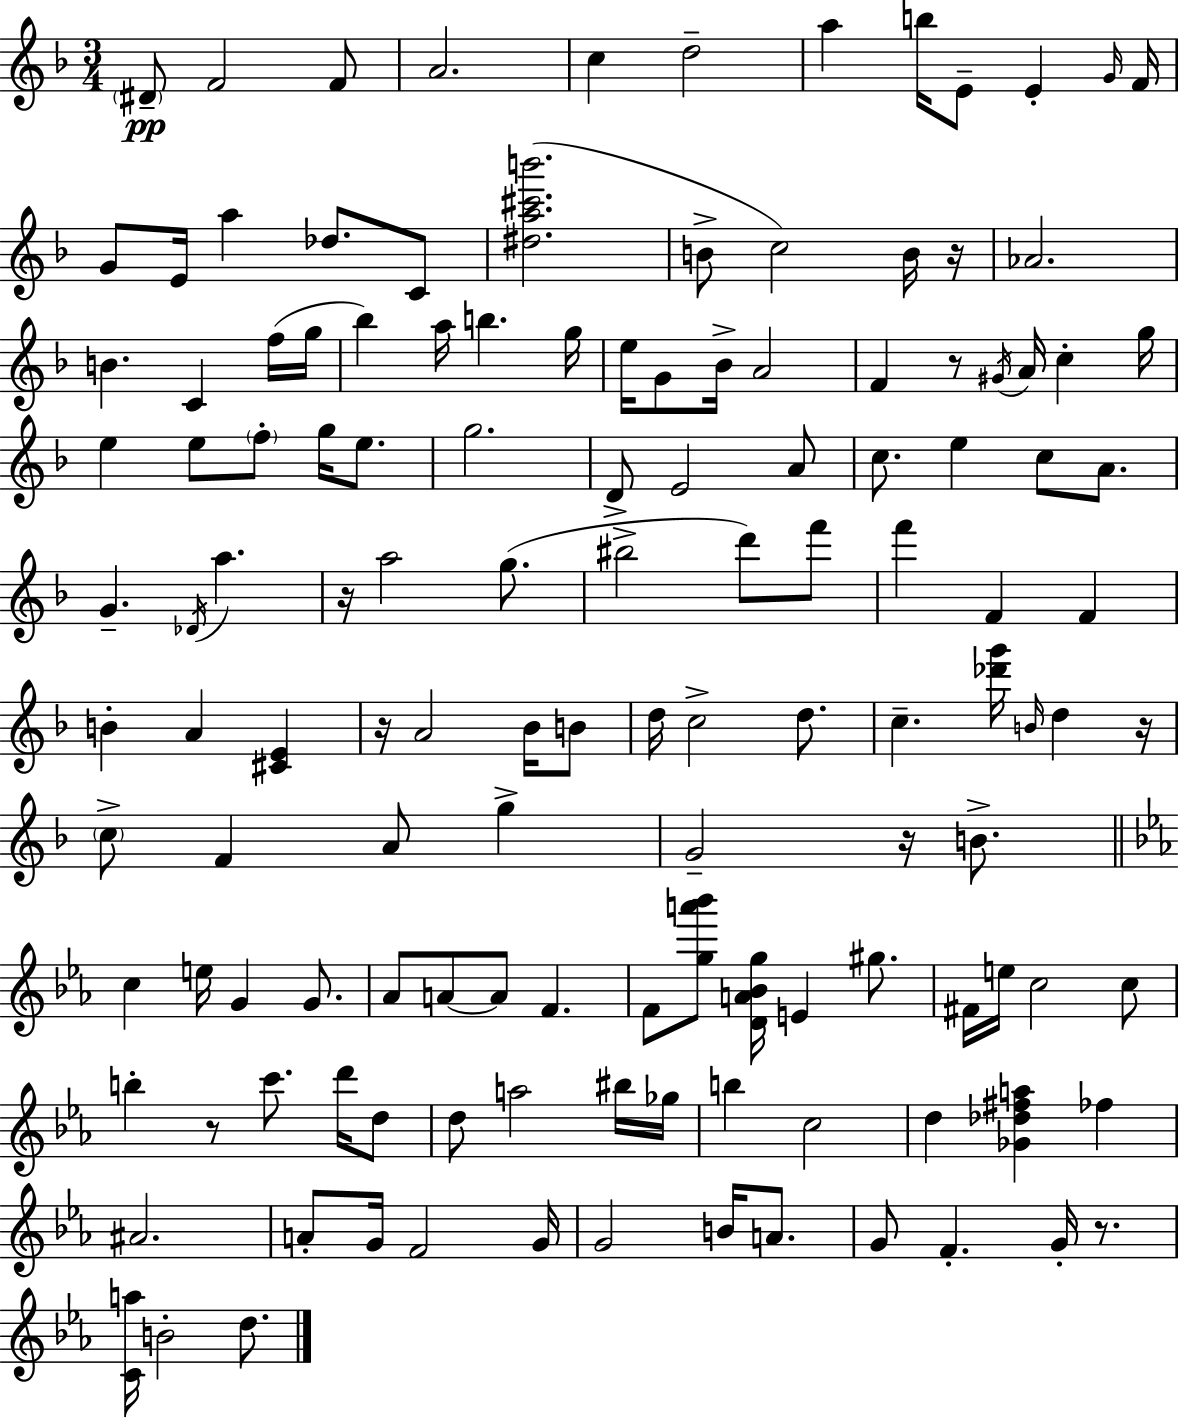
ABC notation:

X:1
T:
M:3/4
L:1/8
K:Dm
!pp!!tenuto!^D F4 F | A6 | c2 !tenuto!d4 | a2 =b/2 !tenuto!E .E2 {G/2} F/2 |
G E/2 a2 _d3/2 C | ([^da^c'=b']6 | !accent!=B c4) =B/2 z/2 | _A6 |
=B3 C2 (f/2 g/2 | b2) a/2 =b3 g/2 | e/2 G !accent!B/2 A4 | F2 z {/^G/2} A/2 .c2 =g/2 |
e2 e .f g/2 e3/2 | g6 | !accent!D E4 A | c3/2 e2 c A3/2 |
!tenuto!G3 {/_D/2} a3 | z/2 a4 (g3/2 | !accent!^b4 d') f' | f'2 F2 F2 |
.=B2 A2 [^CE]2 | z/2 A4 B/2 =B | d/2 !accent!c4 d3/2 | !tenuto!c3 [_d'g']/2 {=B/2} =d2 z/2 |
!accent!c F2 A !accent!g2 | !tenuto!G4 z/2 !accent!=B3/2 ||
K:Eb
c2 =e/2 G2 G3/2 | A =A- =A F3 | F [g=a'b'] [D=ABg]/2 =E2 ^g3/2 | ^F/2 =e/2 c4 c |
.=b2 z c'3/2 d'/2 d | d =a4 ^b/2 _g/2 | =b2 c4 | d2 [_G_d^f=a]2 _f2 |
^A6 | .=A G/2 F4 G/2 | G4 =B/2 =A3/2 | G .F3 .G/2 z3/2 |
[C=a]/2 .=B4 d3/2 |]